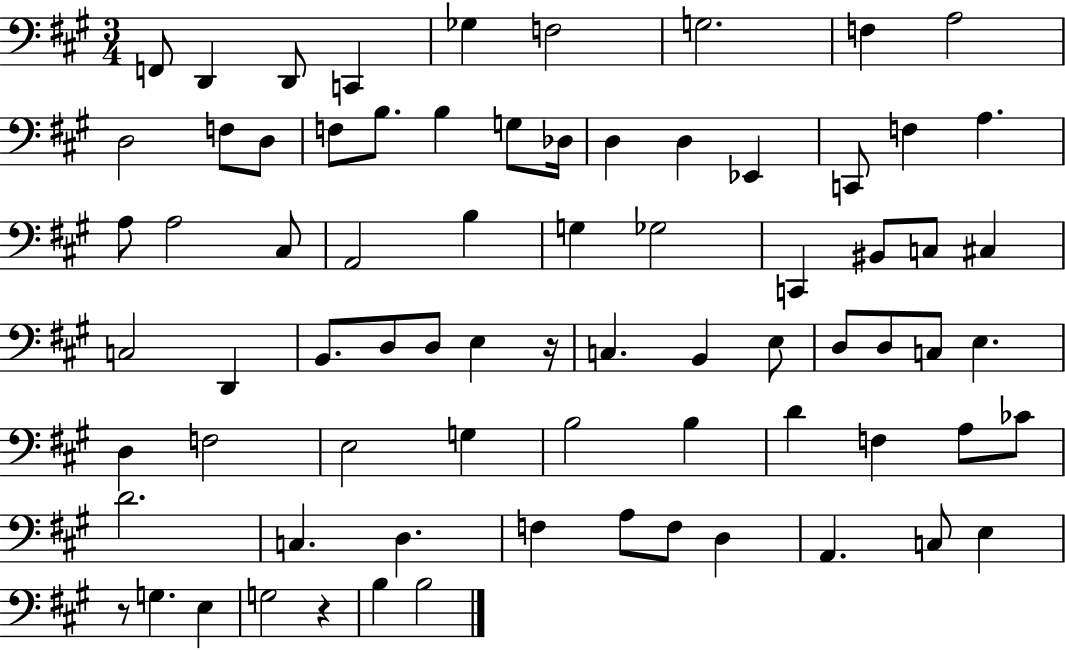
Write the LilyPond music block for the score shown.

{
  \clef bass
  \numericTimeSignature
  \time 3/4
  \key a \major
  f,8 d,4 d,8 c,4 | ges4 f2 | g2. | f4 a2 | \break d2 f8 d8 | f8 b8. b4 g8 des16 | d4 d4 ees,4 | c,8 f4 a4. | \break a8 a2 cis8 | a,2 b4 | g4 ges2 | c,4 bis,8 c8 cis4 | \break c2 d,4 | b,8. d8 d8 e4 r16 | c4. b,4 e8 | d8 d8 c8 e4. | \break d4 f2 | e2 g4 | b2 b4 | d'4 f4 a8 ces'8 | \break d'2. | c4. d4. | f4 a8 f8 d4 | a,4. c8 e4 | \break r8 g4. e4 | g2 r4 | b4 b2 | \bar "|."
}